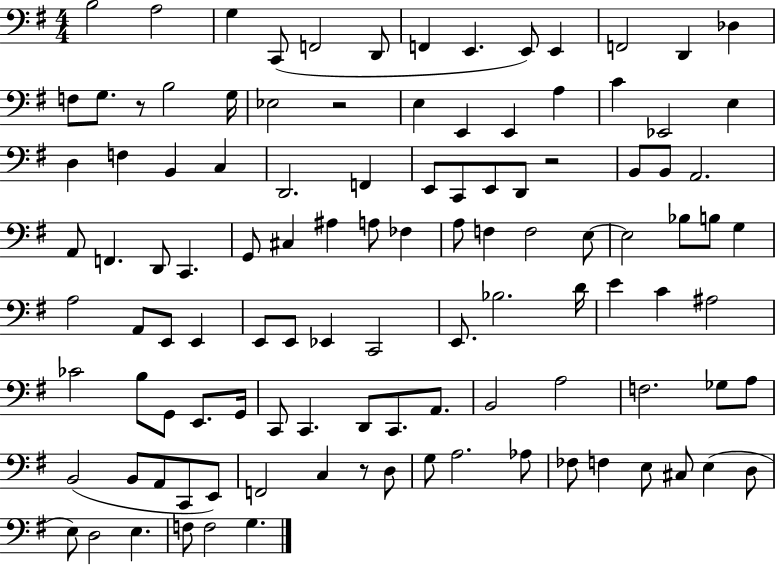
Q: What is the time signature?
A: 4/4